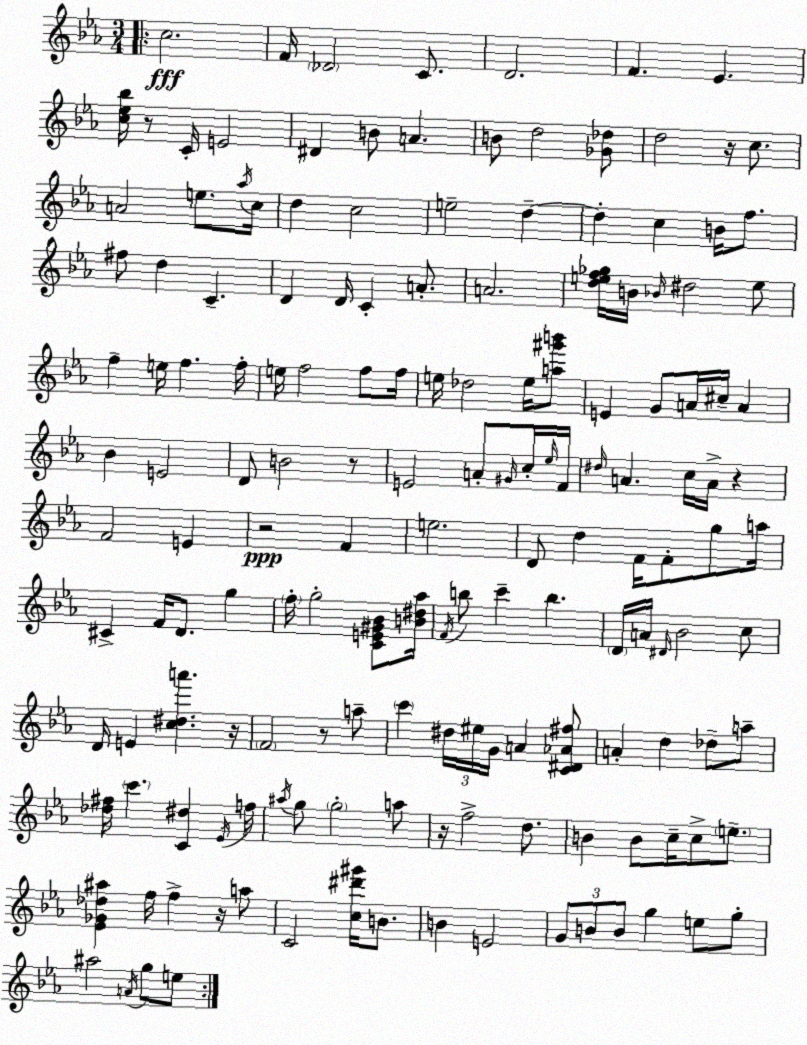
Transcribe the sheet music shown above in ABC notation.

X:1
T:
M:3/4
L:1/8
K:Cm
|: !fff!c6 | F/2 _D4 C3/2 | D6 | F3 E3 |
[ceb]/2 z .C/2 =E4 | ^D2 =B =A3 | =B d4 [_G_d] | d4 z/2 c3/2 |
=A4 =e3/2 {/_a/2} c/2 | d2 c4 | !tenuto!=e4 !tenuto!d2- | .d2 c2 =B/2 f3/2 |
^f d2 !tenuto!C3 | D2 D/2 .C2 .=A3/2 | =A6 | [d=ef_g]/2 =B/2 {_B/2} ^d4 =e |
!tenuto!f2 =e/2 f3 .f/2 | =e/2 f4 f f/2 | =e/2 _d4 =e/2 [=a^g'=b'] | =E2 G =A/2 !tenuto!^c/2 =A2 |
B2 =E4 | D =B4 z | =E4 .=A {^G/2} .c/2 {_e/2} F/2 | {^d/2} =A3 c/2 !accent!=A/2 z2 |
F4 =E2 | !ppp!z4 F2 | =e6 | D d2 F/2 .F g =a/2 |
!accent!^C2 F/2 D3/2 g2 | .f/2 .g4 [C=E^GB] [=B^da]/2 | {/F/2} =b !tenuto!c'2 =b3 | D/2 =A/2 {^D/2} B4 c |
D/2 =E2 [c^d=a']3 z/2 | F4 z !tenuto!=a | c'2 (3^d/2 ^e/2 G/2 =A2 [C^D_A^f] | .=A2 d2 !tenuto!_d !tenuto!=a |
[_d^f]/2 c'3 [C^d]2 {/E/2} =f/2 | {/^a/2} g .g4 =a | z/2 !accent!f4 d3/2 | =B2 =B !tenuto!c/2 !accent!c !tenuto!=e3/2 |
[E_G_d^a]2 f/2 !accent!f2 z/2 =a | C4 [c^d'^g']/2 =B3/2 | =B2 =E4 | (3G =B =B g2 =e .g |
^a4 {/=A/2} g =e :|